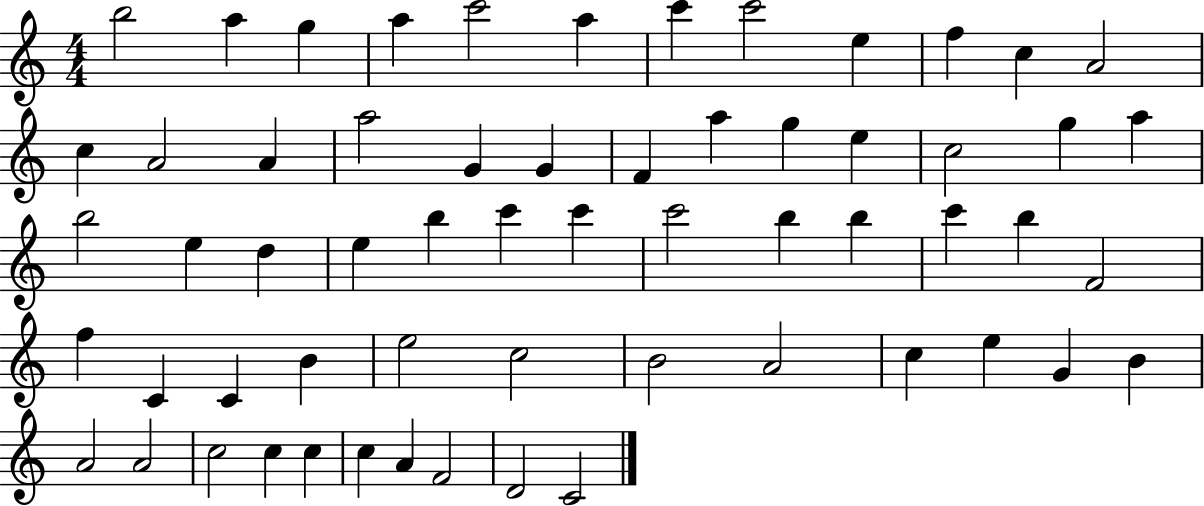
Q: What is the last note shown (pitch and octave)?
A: C4